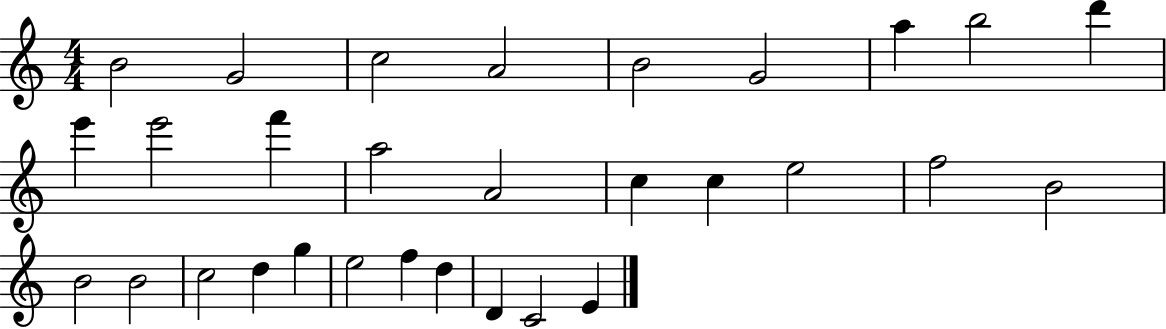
B4/h G4/h C5/h A4/h B4/h G4/h A5/q B5/h D6/q E6/q E6/h F6/q A5/h A4/h C5/q C5/q E5/h F5/h B4/h B4/h B4/h C5/h D5/q G5/q E5/h F5/q D5/q D4/q C4/h E4/q